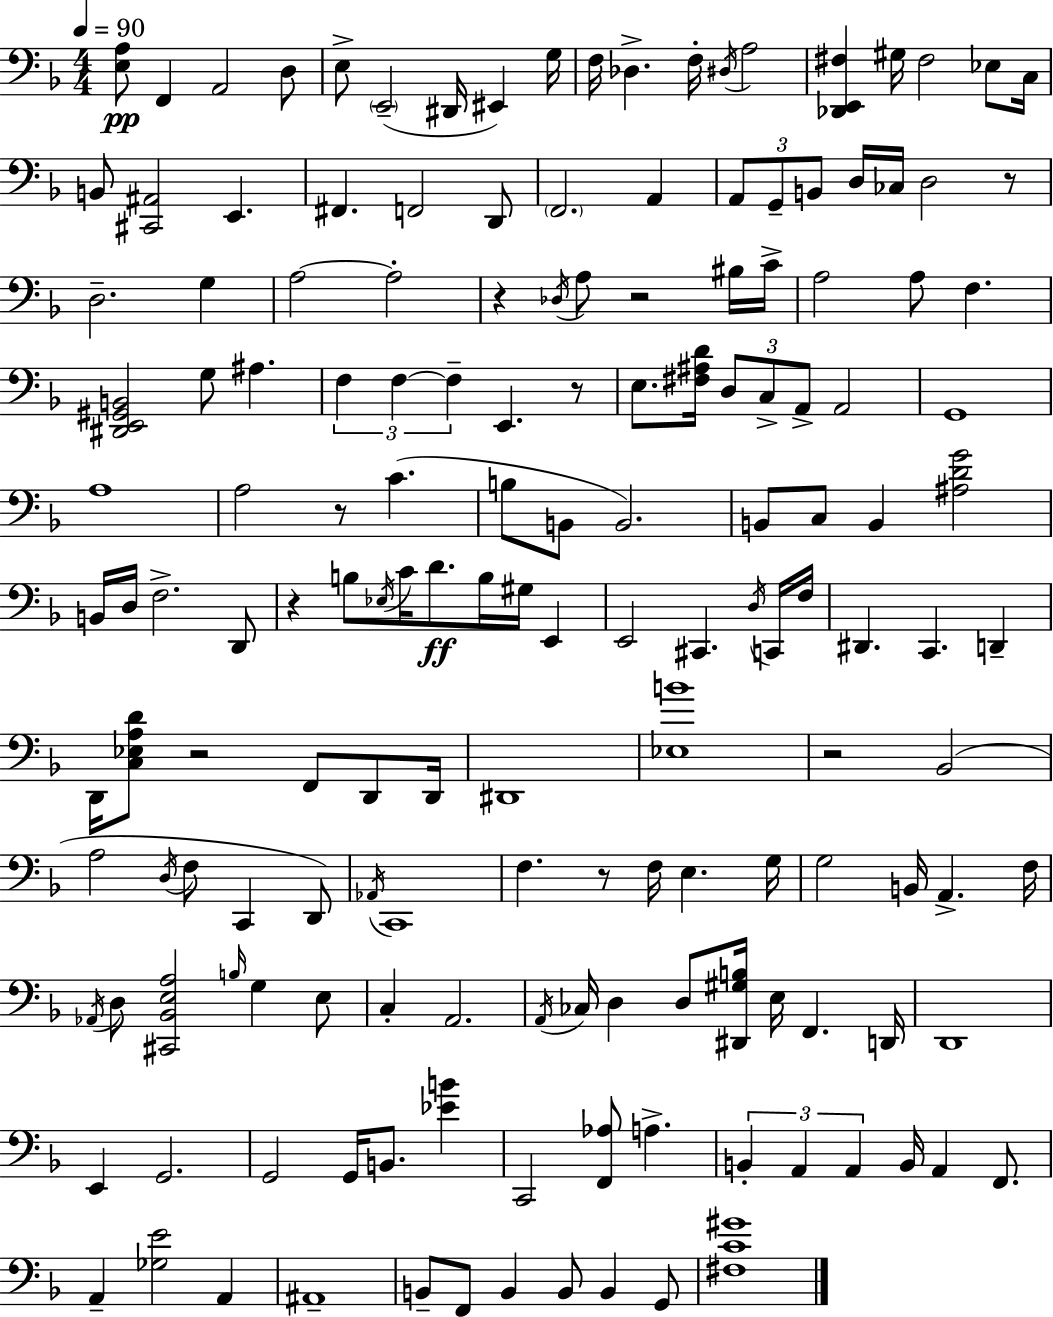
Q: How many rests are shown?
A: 9